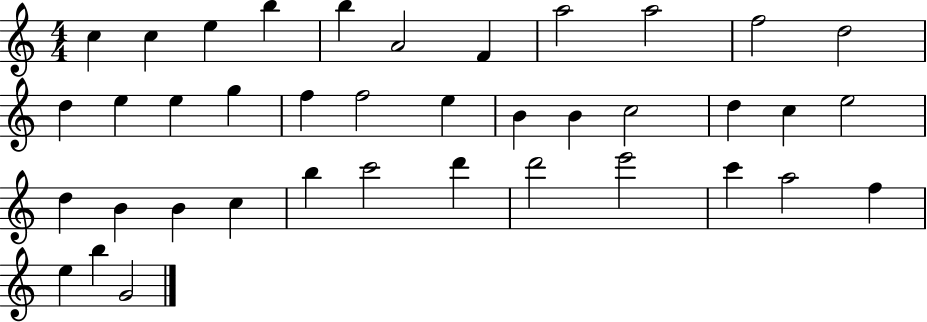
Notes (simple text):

C5/q C5/q E5/q B5/q B5/q A4/h F4/q A5/h A5/h F5/h D5/h D5/q E5/q E5/q G5/q F5/q F5/h E5/q B4/q B4/q C5/h D5/q C5/q E5/h D5/q B4/q B4/q C5/q B5/q C6/h D6/q D6/h E6/h C6/q A5/h F5/q E5/q B5/q G4/h